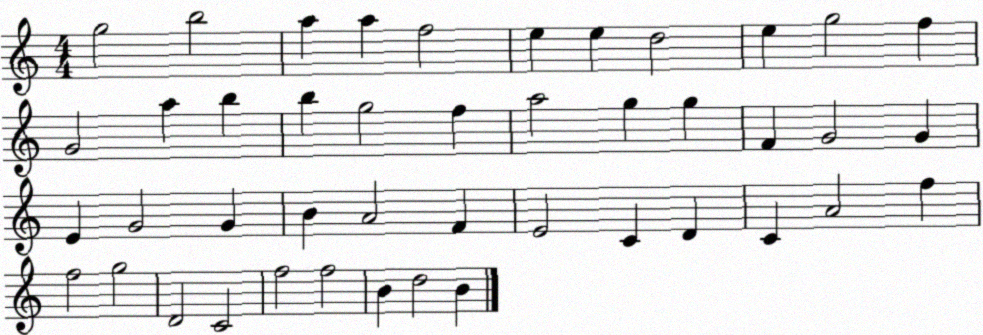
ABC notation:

X:1
T:
M:4/4
L:1/8
K:C
g4 b4 | a2 a2 f4 | e2 e2 d4 | e2 g4 f2 |
G4 a2 b2 | b2 g4 f2 | a4 g2 g2 | F2 G4 G2 |
E2 G4 G2 | B2 A4 F2 | E4 C2 D2 | C2 A4 f2 |
f4 g4 | D4 C4 | f4 f4 | B2 d4 B2 |]